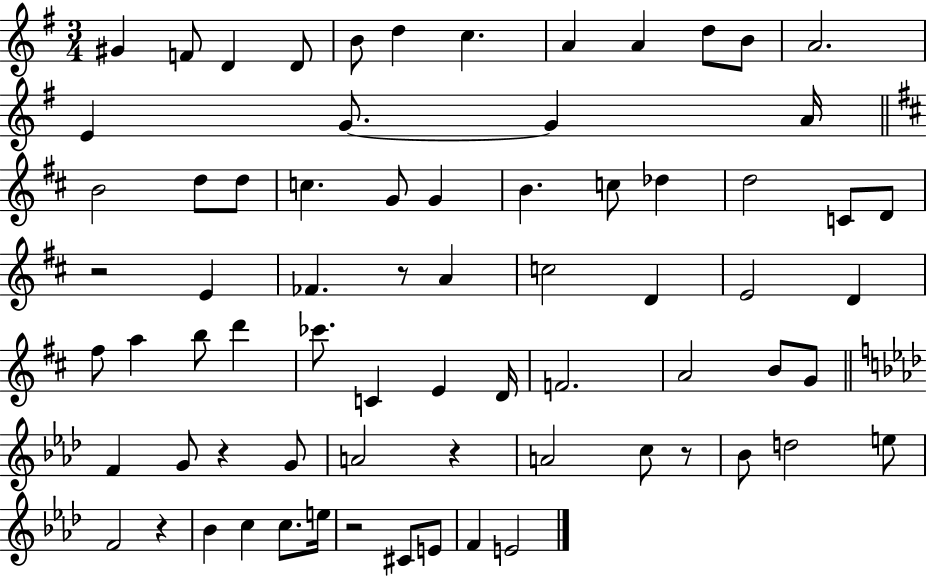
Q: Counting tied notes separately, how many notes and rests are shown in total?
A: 72